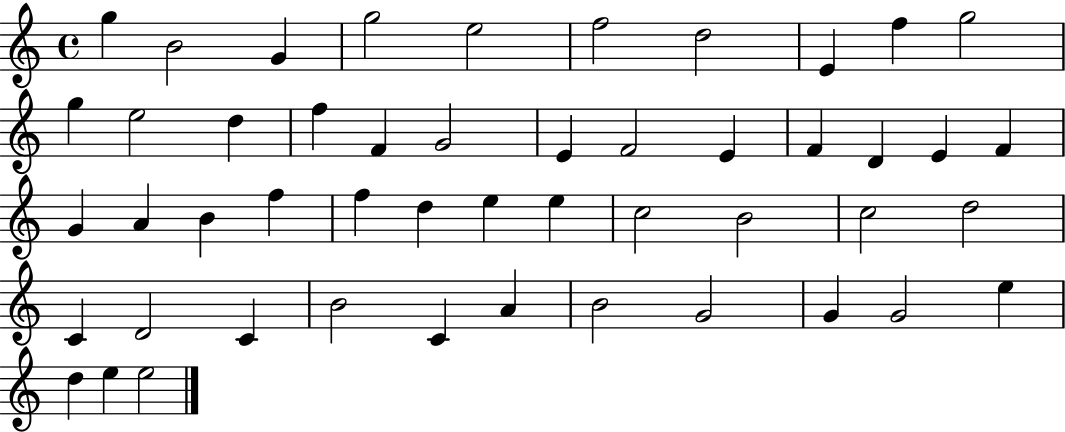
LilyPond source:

{
  \clef treble
  \time 4/4
  \defaultTimeSignature
  \key c \major
  g''4 b'2 g'4 | g''2 e''2 | f''2 d''2 | e'4 f''4 g''2 | \break g''4 e''2 d''4 | f''4 f'4 g'2 | e'4 f'2 e'4 | f'4 d'4 e'4 f'4 | \break g'4 a'4 b'4 f''4 | f''4 d''4 e''4 e''4 | c''2 b'2 | c''2 d''2 | \break c'4 d'2 c'4 | b'2 c'4 a'4 | b'2 g'2 | g'4 g'2 e''4 | \break d''4 e''4 e''2 | \bar "|."
}